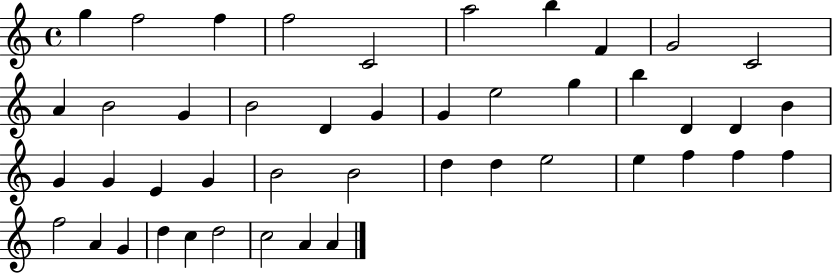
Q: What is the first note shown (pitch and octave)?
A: G5